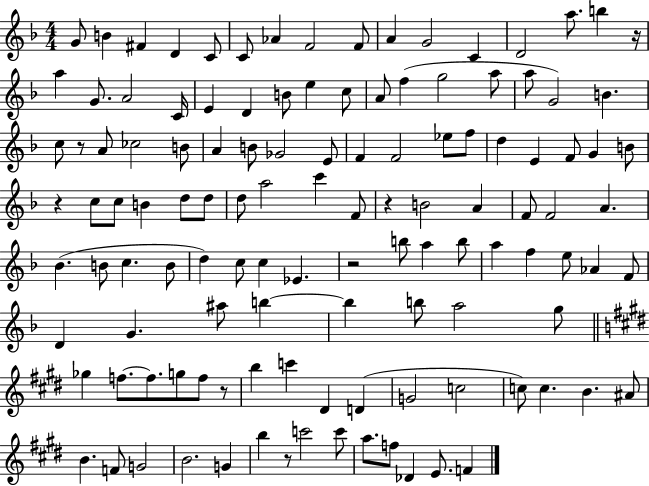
X:1
T:
M:4/4
L:1/8
K:F
G =B2 ^F2 D2 C | C _A2 F4 F | A2 G4 C2 | D4 a3/2 =b2 z/2 |
a2 G3/2 A4 C/2 | E2 D2 =B e2 c | A (f2 g4 a | a G4) =B3 |
c z A _c4 =B | A2 =B _G4 E | F2 F4 _e f | d2 E2 F G2 =B |
z2 c c =B2 d d | d a4 c'2 F | z2 =B4 A2 | F F4 A3 |
(B3 =B c3 =B | d2) c c2 _E3 | z4 =b a2 =b | a2 f2 e _A2 F |
D2 G3 ^a =b2- | =b2 =b a4 g ||
K:E
_g2 =f3/2- =f3/2 =g =f z | b2 =c'2 D2 (=D2 | =G4 =c4 | =c) =c3 B3 ^A |
B3 =F =G4 | B6 =G2 | b2 z =c'4 =c' | a3/2 =f _D2 E3/2 =F2 |]